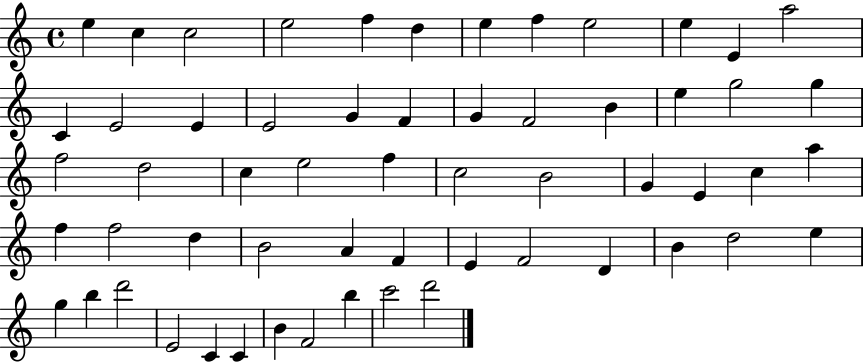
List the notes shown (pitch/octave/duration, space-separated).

E5/q C5/q C5/h E5/h F5/q D5/q E5/q F5/q E5/h E5/q E4/q A5/h C4/q E4/h E4/q E4/h G4/q F4/q G4/q F4/h B4/q E5/q G5/h G5/q F5/h D5/h C5/q E5/h F5/q C5/h B4/h G4/q E4/q C5/q A5/q F5/q F5/h D5/q B4/h A4/q F4/q E4/q F4/h D4/q B4/q D5/h E5/q G5/q B5/q D6/h E4/h C4/q C4/q B4/q F4/h B5/q C6/h D6/h